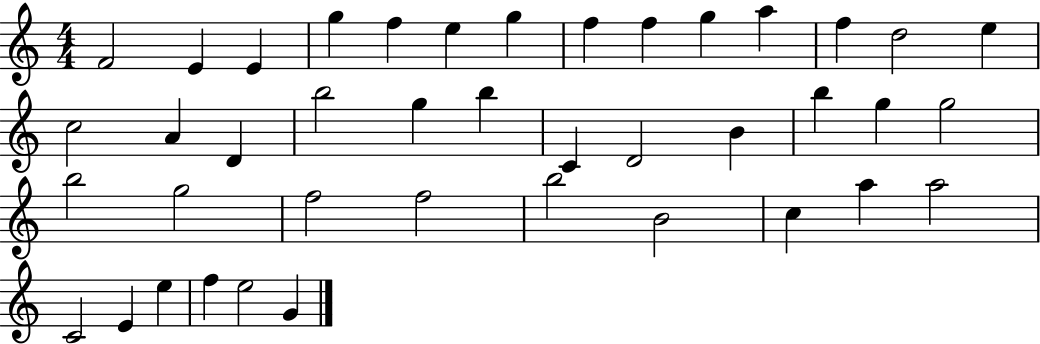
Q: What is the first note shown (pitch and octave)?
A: F4